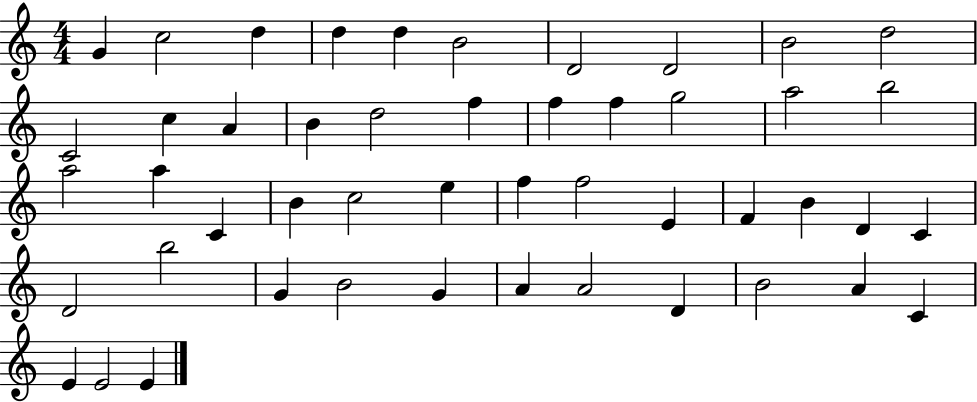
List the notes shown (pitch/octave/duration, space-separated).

G4/q C5/h D5/q D5/q D5/q B4/h D4/h D4/h B4/h D5/h C4/h C5/q A4/q B4/q D5/h F5/q F5/q F5/q G5/h A5/h B5/h A5/h A5/q C4/q B4/q C5/h E5/q F5/q F5/h E4/q F4/q B4/q D4/q C4/q D4/h B5/h G4/q B4/h G4/q A4/q A4/h D4/q B4/h A4/q C4/q E4/q E4/h E4/q